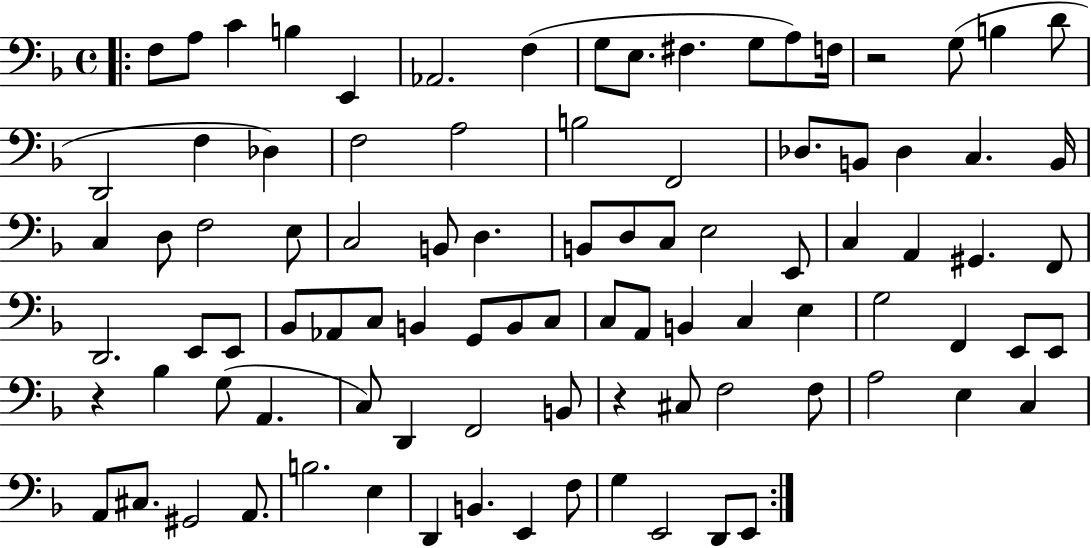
F3/e A3/e C4/q B3/q E2/q Ab2/h. F3/q G3/e E3/e. F#3/q. G3/e A3/e F3/s R/h G3/e B3/q D4/e D2/h F3/q Db3/q F3/h A3/h B3/h F2/h Db3/e. B2/e Db3/q C3/q. B2/s C3/q D3/e F3/h E3/e C3/h B2/e D3/q. B2/e D3/e C3/e E3/h E2/e C3/q A2/q G#2/q. F2/e D2/h. E2/e E2/e Bb2/e Ab2/e C3/e B2/q G2/e B2/e C3/e C3/e A2/e B2/q C3/q E3/q G3/h F2/q E2/e E2/e R/q Bb3/q G3/e A2/q. C3/e D2/q F2/h B2/e R/q C#3/e F3/h F3/e A3/h E3/q C3/q A2/e C#3/e. G#2/h A2/e. B3/h. E3/q D2/q B2/q. E2/q F3/e G3/q E2/h D2/e E2/e